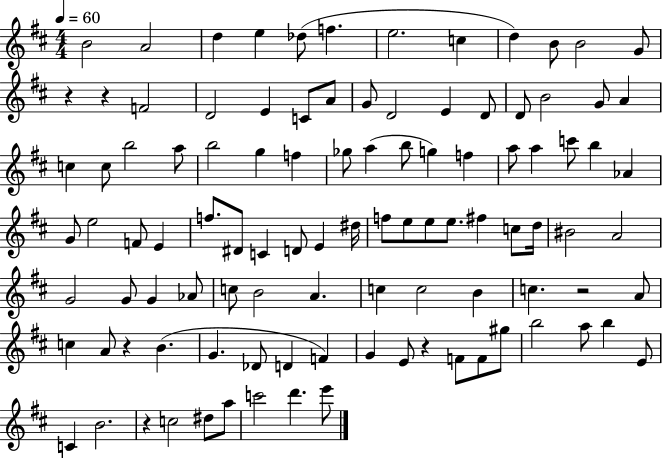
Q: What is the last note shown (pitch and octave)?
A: E6